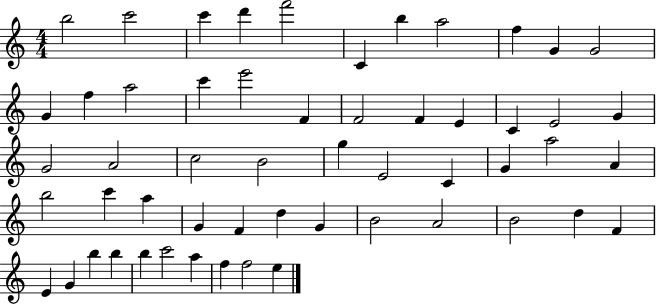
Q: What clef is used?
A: treble